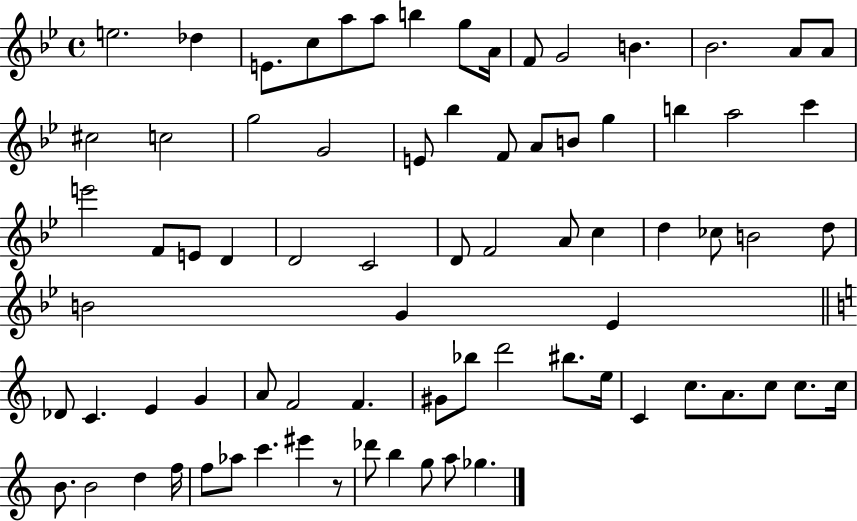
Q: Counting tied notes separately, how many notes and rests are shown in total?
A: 77